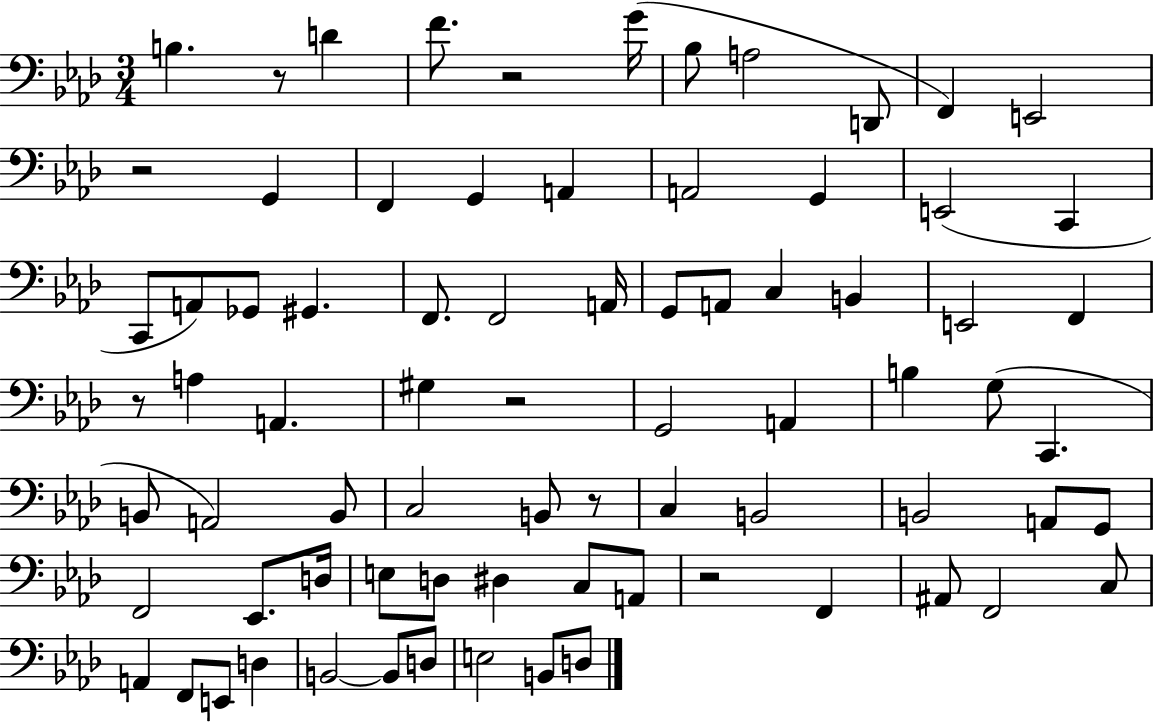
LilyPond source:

{
  \clef bass
  \numericTimeSignature
  \time 3/4
  \key aes \major
  b4. r8 d'4 | f'8. r2 g'16( | bes8 a2 d,8 | f,4) e,2 | \break r2 g,4 | f,4 g,4 a,4 | a,2 g,4 | e,2( c,4 | \break c,8 a,8) ges,8 gis,4. | f,8. f,2 a,16 | g,8 a,8 c4 b,4 | e,2 f,4 | \break r8 a4 a,4. | gis4 r2 | g,2 a,4 | b4 g8( c,4. | \break b,8 a,2) b,8 | c2 b,8 r8 | c4 b,2 | b,2 a,8 g,8 | \break f,2 ees,8. d16 | e8 d8 dis4 c8 a,8 | r2 f,4 | ais,8 f,2 c8 | \break a,4 f,8 e,8 d4 | b,2~ b,8 d8 | e2 b,8 d8 | \bar "|."
}